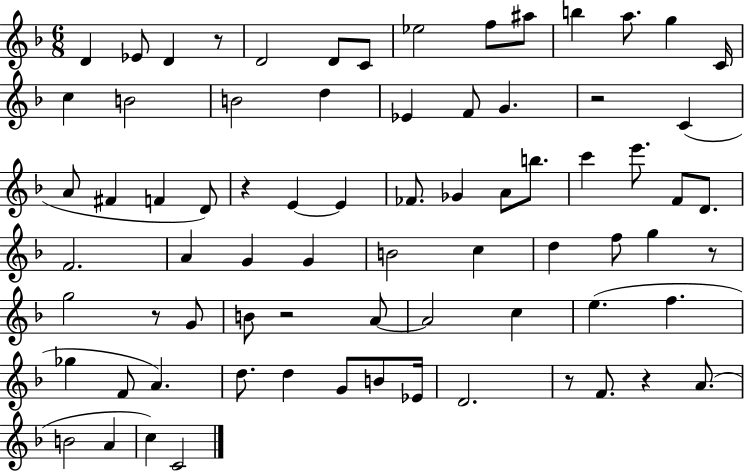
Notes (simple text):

D4/q Eb4/e D4/q R/e D4/h D4/e C4/e Eb5/h F5/e A#5/e B5/q A5/e. G5/q C4/s C5/q B4/h B4/h D5/q Eb4/q F4/e G4/q. R/h C4/q A4/e F#4/q F4/q D4/e R/q E4/q E4/q Fb4/e. Gb4/q A4/e B5/e. C6/q E6/e. F4/e D4/e. F4/h. A4/q G4/q G4/q B4/h C5/q D5/q F5/e G5/q R/e G5/h R/e G4/e B4/e R/h A4/e A4/h C5/q E5/q. F5/q. Gb5/q F4/e A4/q. D5/e. D5/q G4/e B4/e Eb4/s D4/h. R/e F4/e. R/q A4/e. B4/h A4/q C5/q C4/h